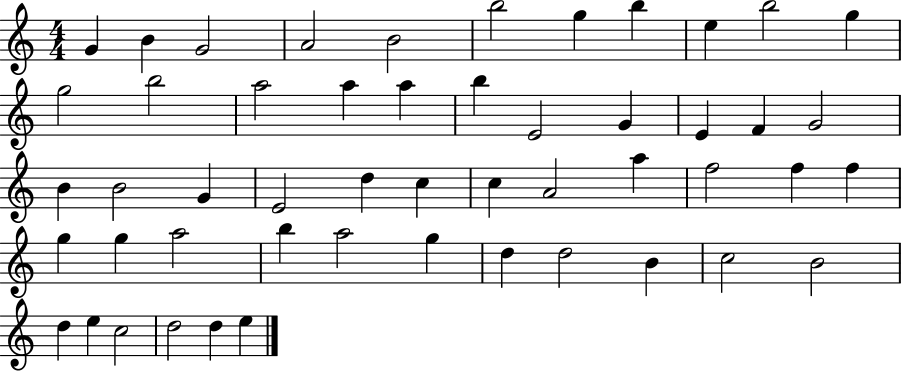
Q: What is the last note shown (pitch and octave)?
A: E5